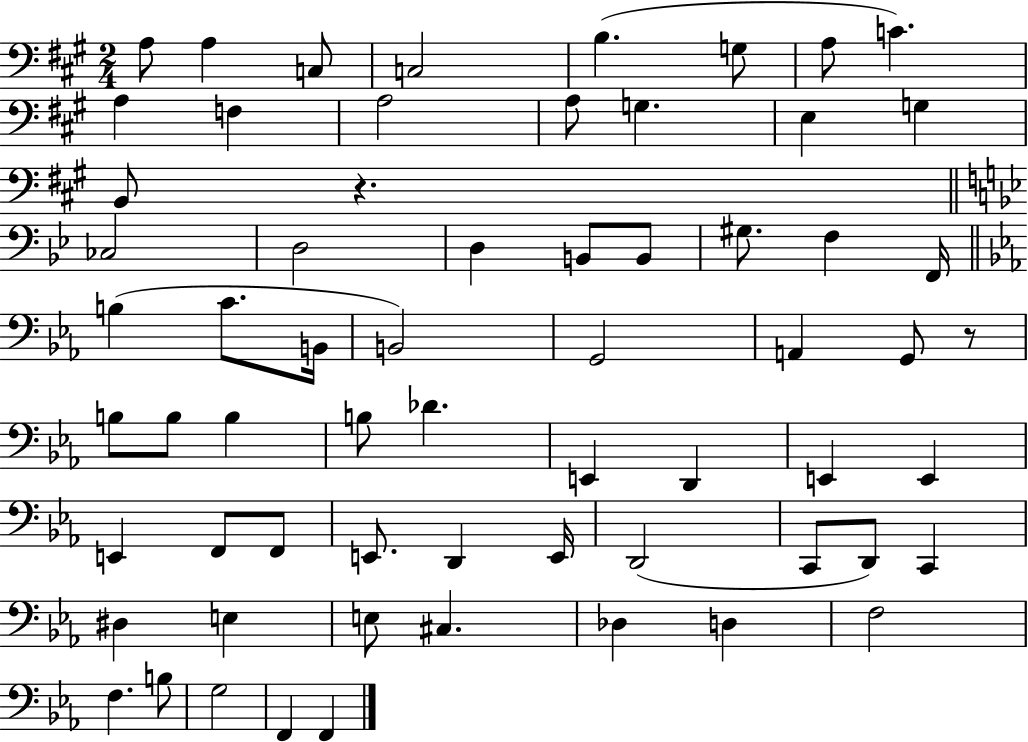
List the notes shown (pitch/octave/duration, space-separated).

A3/e A3/q C3/e C3/h B3/q. G3/e A3/e C4/q. A3/q F3/q A3/h A3/e G3/q. E3/q G3/q B2/e R/q. Cb3/h D3/h D3/q B2/e B2/e G#3/e. F3/q F2/s B3/q C4/e. B2/s B2/h G2/h A2/q G2/e R/e B3/e B3/e B3/q B3/e Db4/q. E2/q D2/q E2/q E2/q E2/q F2/e F2/e E2/e. D2/q E2/s D2/h C2/e D2/e C2/q D#3/q E3/q E3/e C#3/q. Db3/q D3/q F3/h F3/q. B3/e G3/h F2/q F2/q